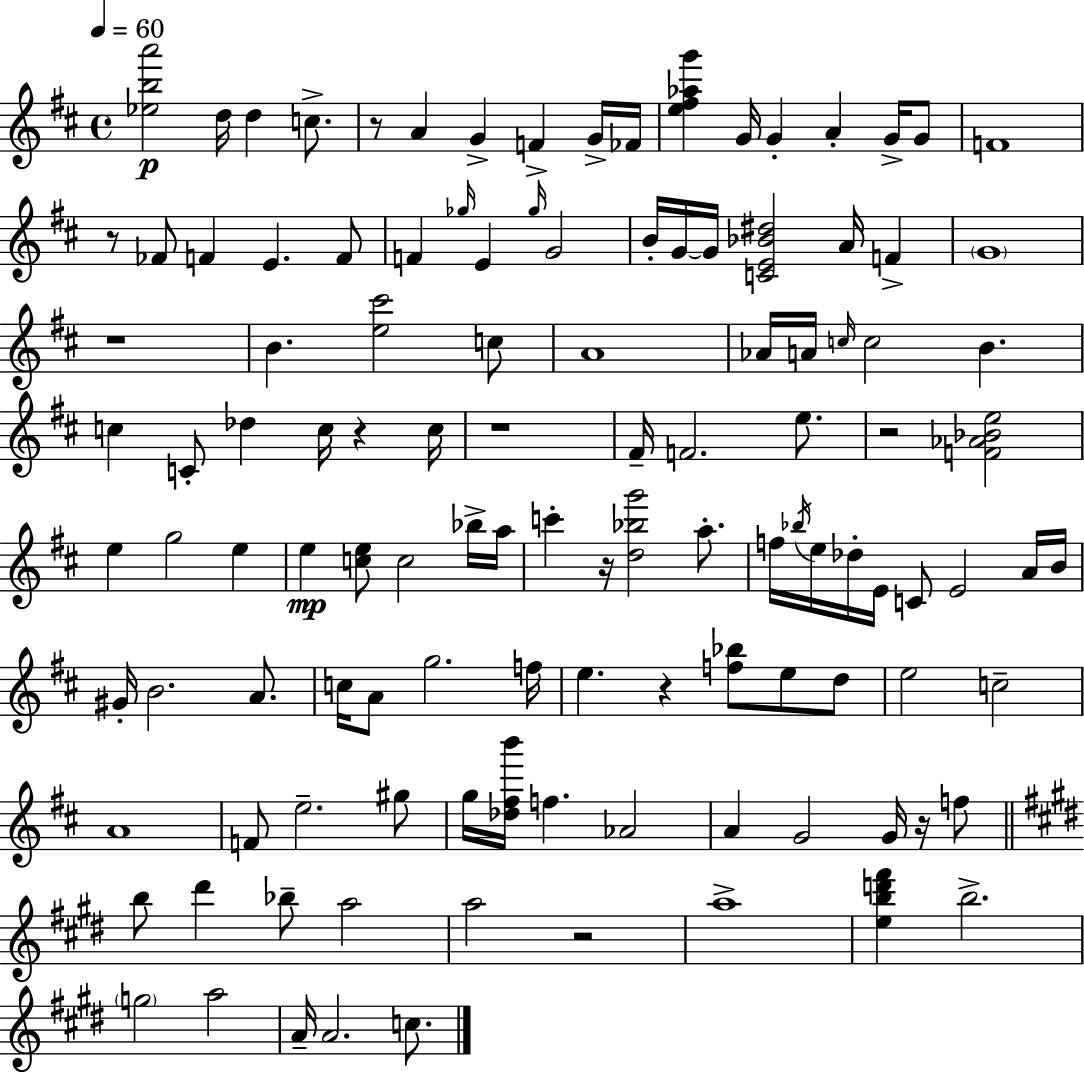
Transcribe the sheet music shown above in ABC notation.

X:1
T:
M:C
L:1/8
Q:1/4=60
K:D
!p![_eba']4 d/2 d2 !accent!=c3/2 | z A2 !accent!G2 !accent!=F2 !accent!G/2 _F/2 | [ef_ag']2 G/2 .G2 .=A2 !accent!G/2 G | =F8 |
z _F =F2 E3 =F | =F2 {_g/2} E2 {_g/2} =G4 | .B/2 G/2- G/2 [=CE_B^d]4 A/2 !accent!=F2 | G8 |
z8 | B3 [ec']4 =c | A8 | _A/2 =A/2 {=c/2} =c4 B3 |
=c2 .=C _d2 =c/2 z2 =c/2 | z8 | !tenuto!F/2 =F6 e3/2 | z4 [=F_A_Be]4 |
e2 g4 e2 | !mp!e2 [=ce] =c4 !accent!_b/2 a/2 | .=c'2 z/2 [d_bg']4 .a3/2 | =f/2 {/_b/2} e/2 ._d/2 E/2 =C E4 A/2 =B/2 |
.^G/2 B6 A3/2 | =c/2 A g6 =f/2 | e3 z2 [=f_b] e d | e4 !tenuto!=c4 |
A8 | =F !tenuto!e6 ^g | g/2 [_dfb']/2 =f3 _A4 | A2 G4 G/2 z/2 =f ||
K:E
b d'2 !tenuto!_b a4 | a4 z4 | !accent!a8 | [eb=d'f']2 !accent!b6 |
=g4 a4 | !tenuto!A/2 A6 =c3/2 |]